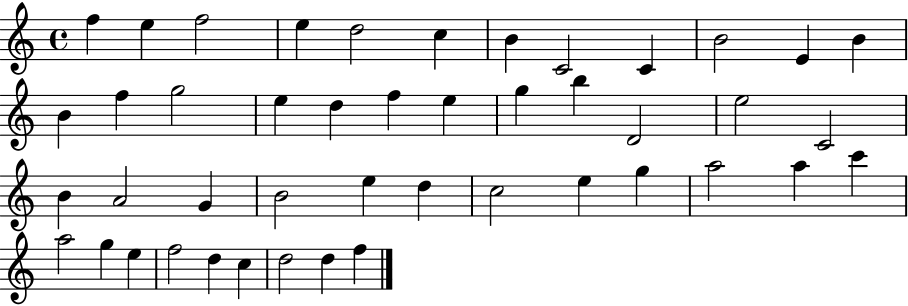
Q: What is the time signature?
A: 4/4